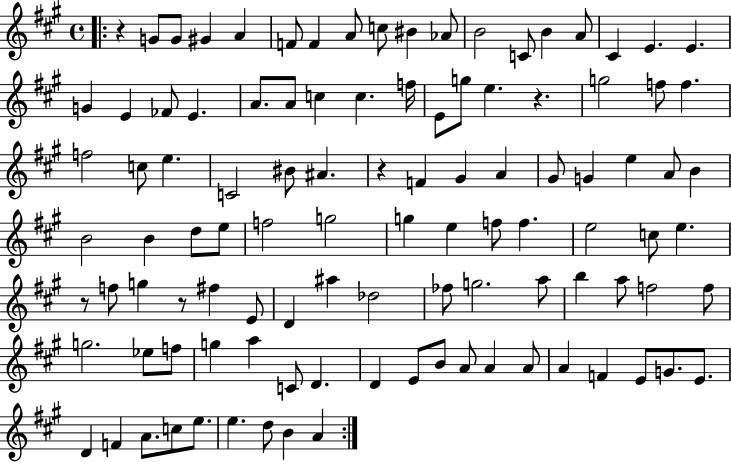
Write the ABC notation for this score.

X:1
T:
M:C
L:1/8
K:A
|: z2 =G =G ^G2 A2 | =F =F2 A =c ^B2 _A | B4 =C B2 A | C2 E3 E3 |
=G2 E2 _F E3 | A3/2 A =c2 =c3 =f/2 | E =g e3 z3 | =g4 =f =f3 |
=f4 =c e3 | =C4 ^B ^A3 | z2 =F2 G2 A2 | G =G2 e2 A B2 |
B4 B2 d e | =f4 =g4 | =g2 e2 =f =f3 | e4 =c e3 |
z =f =g2 z ^f2 E | D2 ^a2 _d4 | _f =g6 a | b2 a =f4 =f |
=g6 _e =f | =g2 a2 =C D3 | D2 E B A A2 A | A2 =F2 E =G3/2 E3/2 |
D2 =F2 A3/2 =c e3/2 | e3 d B2 A2 :|